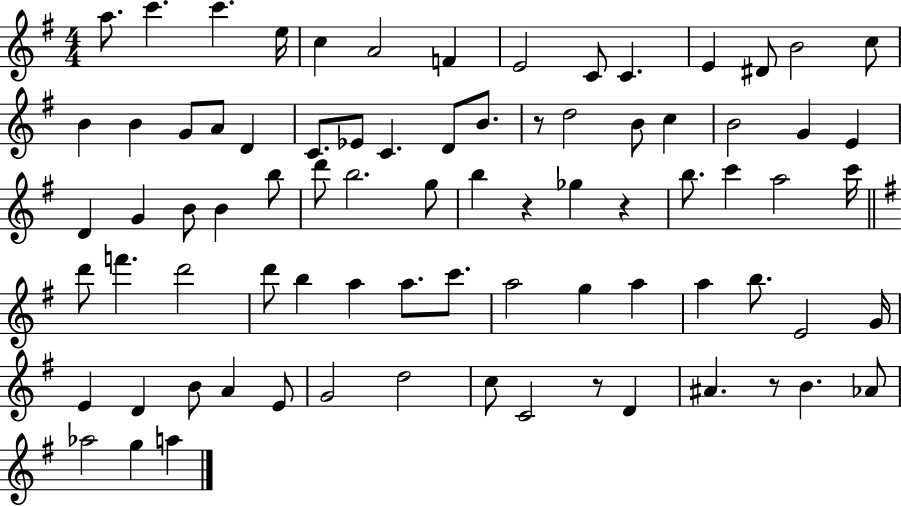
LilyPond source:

{
  \clef treble
  \numericTimeSignature
  \time 4/4
  \key g \major
  a''8. c'''4. c'''4. e''16 | c''4 a'2 f'4 | e'2 c'8 c'4. | e'4 dis'8 b'2 c''8 | \break b'4 b'4 g'8 a'8 d'4 | c'8. ees'8 c'4. d'8 b'8. | r8 d''2 b'8 c''4 | b'2 g'4 e'4 | \break d'4 g'4 b'8 b'4 b''8 | d'''8 b''2. g''8 | b''4 r4 ges''4 r4 | b''8. c'''4 a''2 c'''16 | \break \bar "||" \break \key g \major d'''8 f'''4. d'''2 | d'''8 b''4 a''4 a''8. c'''8. | a''2 g''4 a''4 | a''4 b''8. e'2 g'16 | \break e'4 d'4 b'8 a'4 e'8 | g'2 d''2 | c''8 c'2 r8 d'4 | ais'4. r8 b'4. aes'8 | \break aes''2 g''4 a''4 | \bar "|."
}